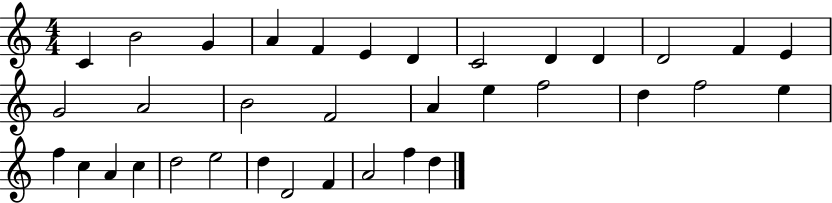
{
  \clef treble
  \numericTimeSignature
  \time 4/4
  \key c \major
  c'4 b'2 g'4 | a'4 f'4 e'4 d'4 | c'2 d'4 d'4 | d'2 f'4 e'4 | \break g'2 a'2 | b'2 f'2 | a'4 e''4 f''2 | d''4 f''2 e''4 | \break f''4 c''4 a'4 c''4 | d''2 e''2 | d''4 d'2 f'4 | a'2 f''4 d''4 | \break \bar "|."
}